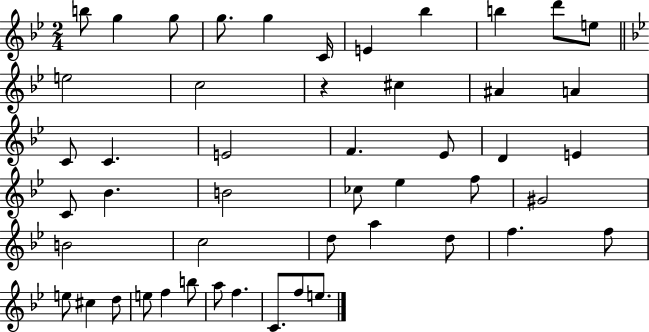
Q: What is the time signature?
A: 2/4